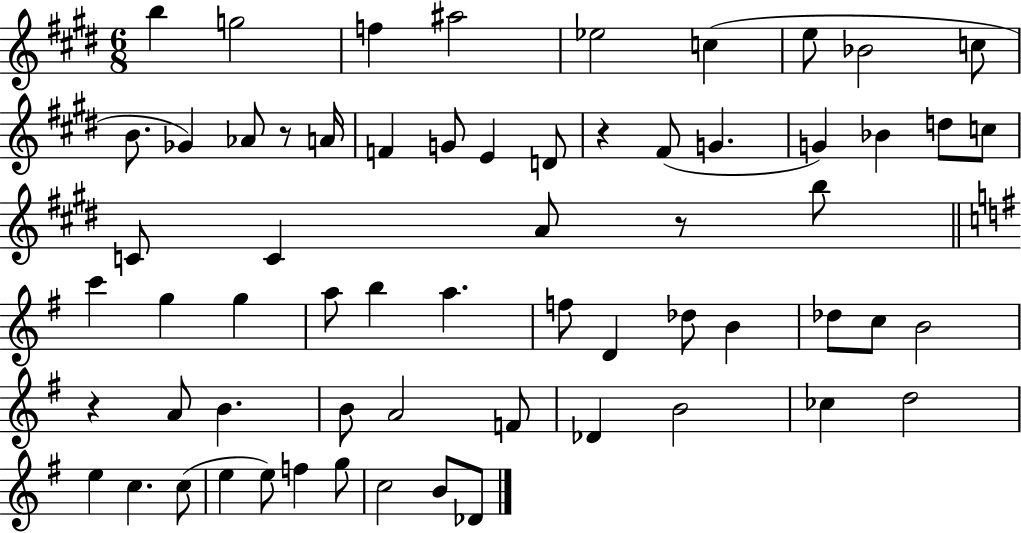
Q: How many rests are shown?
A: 4